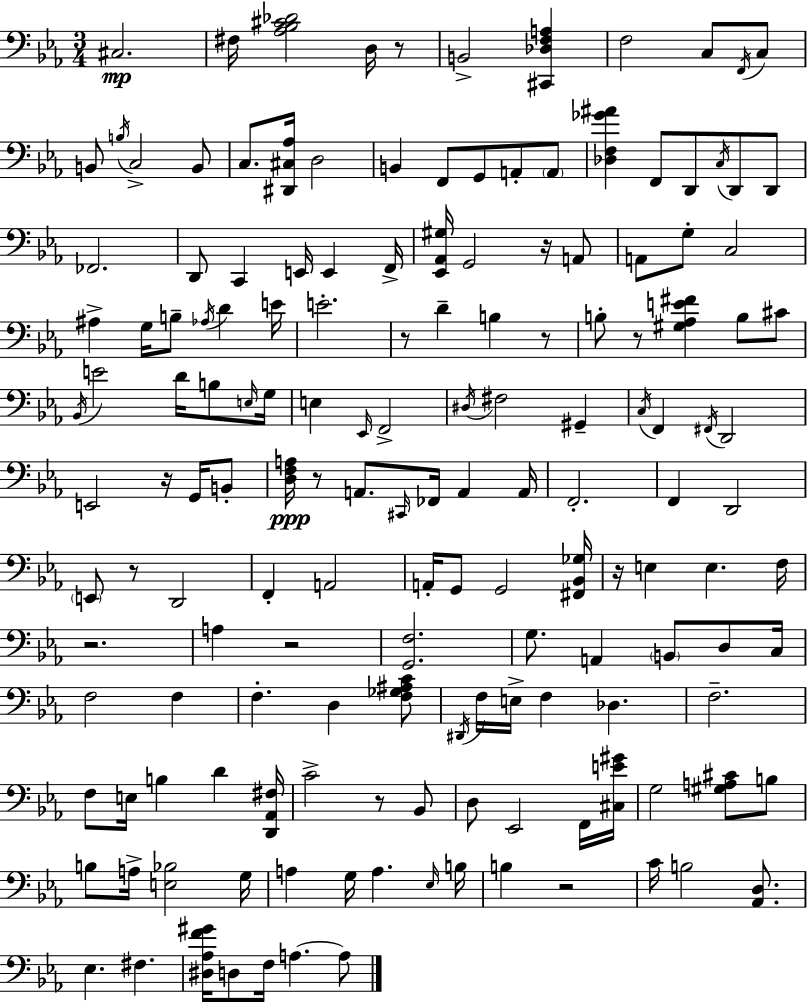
{
  \clef bass
  \numericTimeSignature
  \time 3/4
  \key c \minor
  cis2.\mp | fis16 <aes bes cis' des'>2 d16 r8 | b,2-> <cis, des f a>4 | f2 c8 \acciaccatura { f,16 } c8 | \break b,8 \acciaccatura { b16 } c2-> b,8 | c8. <dis, cis aes>16 d2 | b,4 f,8 g,8 a,8-. \parenthesize a,8 | <des f ges' ais'>4 f,8 d,8 \acciaccatura { c16 } d,8 d,8 | \break fes,2. | d,8 c,4 e,16 e,4 f,16-> | <ees, aes, gis>16 g,2 r16 a,8 | a,8 g8-. c2 | \break ais4-> g16 b8-- \acciaccatura { aes16 } d'4 e'16 | e'2.-. | r8 d'4-- b4 r8 | b8-. r8 <gis aes e' fis'>4 b8 cis'8 | \break \acciaccatura { bes,16 } e'2 d'16 b8 \grace { e16 } g16 | e4 \grace { ees,16 } f,2-> | \acciaccatura { dis16 } fis2 gis,4-- | \acciaccatura { c16 } f,4 \acciaccatura { fis,16 } d,2 | \break e,2 r16 g,16 b,8-. | <d f a>16\ppp r8 a,8. \grace { cis,16 } fes,16 a,4 a,16 | f,2.-. | f,4 d,2 | \break \parenthesize e,8 r8 d,2 | f,4-. a,2 | a,16-. g,8 g,2 <fis, bes, ges>16 | r16 e4 e4. f16 | \break r2. | a4 r2 | <g, f>2. | g8. a,4 \parenthesize b,8 d8 c16 | \break f2 f4 | f4.-. d4 <f ges ais c'>8 | \acciaccatura { dis,16 } f16 e16-> f4 des4. | f2.-- | \break f8 e16 b4 d'4 <d, aes, fis>16 | c'2-> r8 bes,8 | d8 ees,2 f,16 <cis e' gis'>16 | g2 <gis a cis'>8 b8 | \break b8 a16-> <e bes>2 g16 | a4 g16 a4. \grace { ees16 } b16 | b4 r2 | c'16 b2 <aes, d>8. | \break ees4. fis4. | <dis aes f' gis'>16 d8 f16 a4.~ a8 | \bar "|."
}